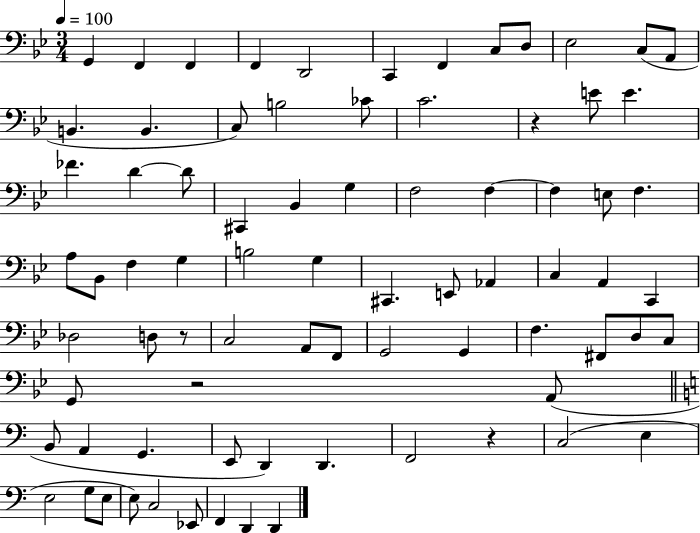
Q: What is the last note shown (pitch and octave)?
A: D2